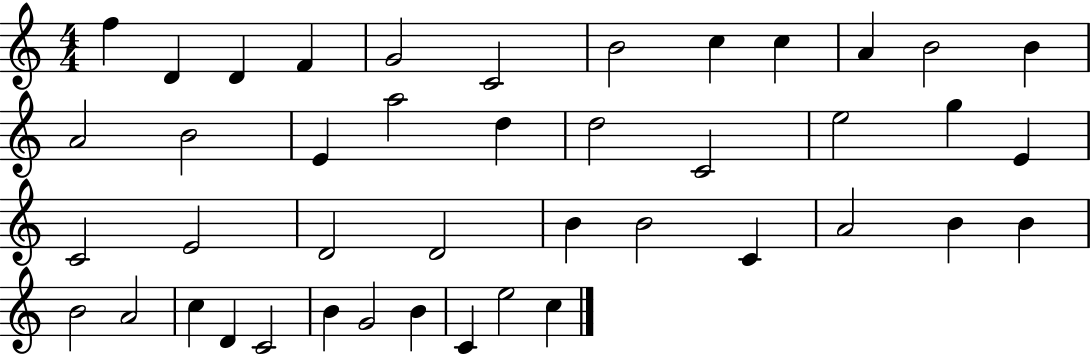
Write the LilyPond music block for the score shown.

{
  \clef treble
  \numericTimeSignature
  \time 4/4
  \key c \major
  f''4 d'4 d'4 f'4 | g'2 c'2 | b'2 c''4 c''4 | a'4 b'2 b'4 | \break a'2 b'2 | e'4 a''2 d''4 | d''2 c'2 | e''2 g''4 e'4 | \break c'2 e'2 | d'2 d'2 | b'4 b'2 c'4 | a'2 b'4 b'4 | \break b'2 a'2 | c''4 d'4 c'2 | b'4 g'2 b'4 | c'4 e''2 c''4 | \break \bar "|."
}